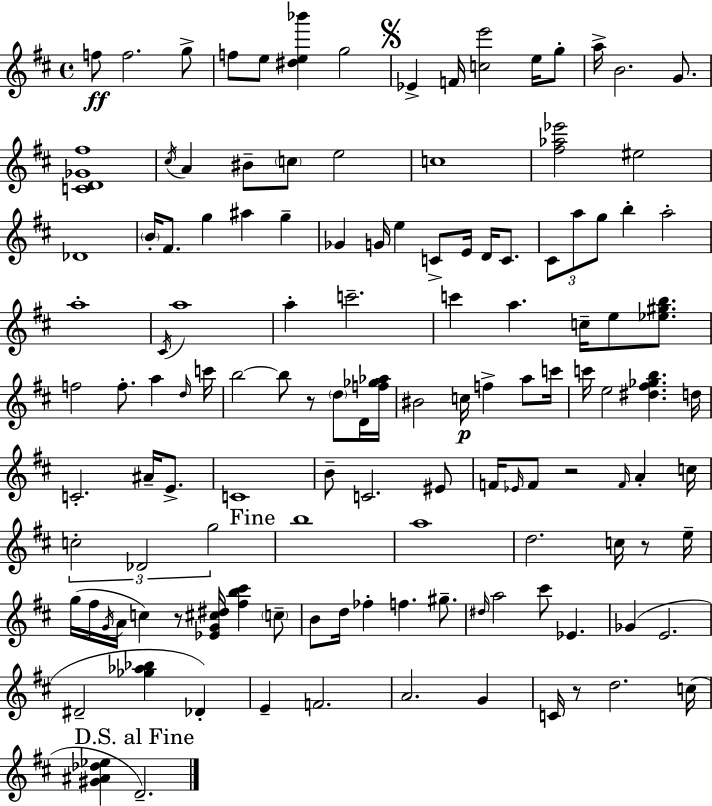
F5/e F5/h. G5/e F5/e E5/e [D#5,E5,Bb6]/q G5/h Eb4/q F4/s [C5,E6]/h E5/s G5/e A5/s B4/h. G4/e. [C4,D4,Gb4,F#5]/w {C#5/s} A4/q B#4/e C5/e E5/h C5/w [F#5,Ab5,Eb6]/h E#5/h Db4/w B4/s F#4/e. G5/q A#5/q G5/q Gb4/q G4/s E5/q C4/e E4/s D4/s C4/e. 3(C#4/e A5/e G5/e) B5/q A5/h A5/w {C#4/s} A5/w A5/q C6/h. C6/q A5/q. C5/s E5/e [Eb5,G#5,B5]/e. F5/h F5/e. A5/q {D5/s} C6/s B5/h B5/e R/e D5/e D4/s [F5,Gb5,Ab5]/s B#4/h C5/s F5/q A5/e C6/s C6/s E5/h [D#5,F#5,Gb5,B5]/q. D5/s C4/h. A#4/s E4/e. C4/w B4/e C4/h. E#4/e F4/s {Eb4/s} F4/e R/h {F4/s} A4/q C5/s 3(C5/h Db4/h G5/h) B5/w A5/w D5/h. C5/s R/e E5/s G5/s F#5/s {G4/s} A4/s C5/q R/e [Eb4,G4,C#5,D#5]/s [F#5,B5,C#6]/q C5/e B4/e D5/s Fb5/q F5/q. G#5/e. {D#5/s} A5/h C#6/e Eb4/q. Gb4/q E4/h. D#4/h [Gb5,Ab5,Bb5]/q Db4/q E4/q F4/h. A4/h. G4/q C4/s R/e D5/h. C5/s [G#4,A#4,Db5,Eb5]/q D4/h.